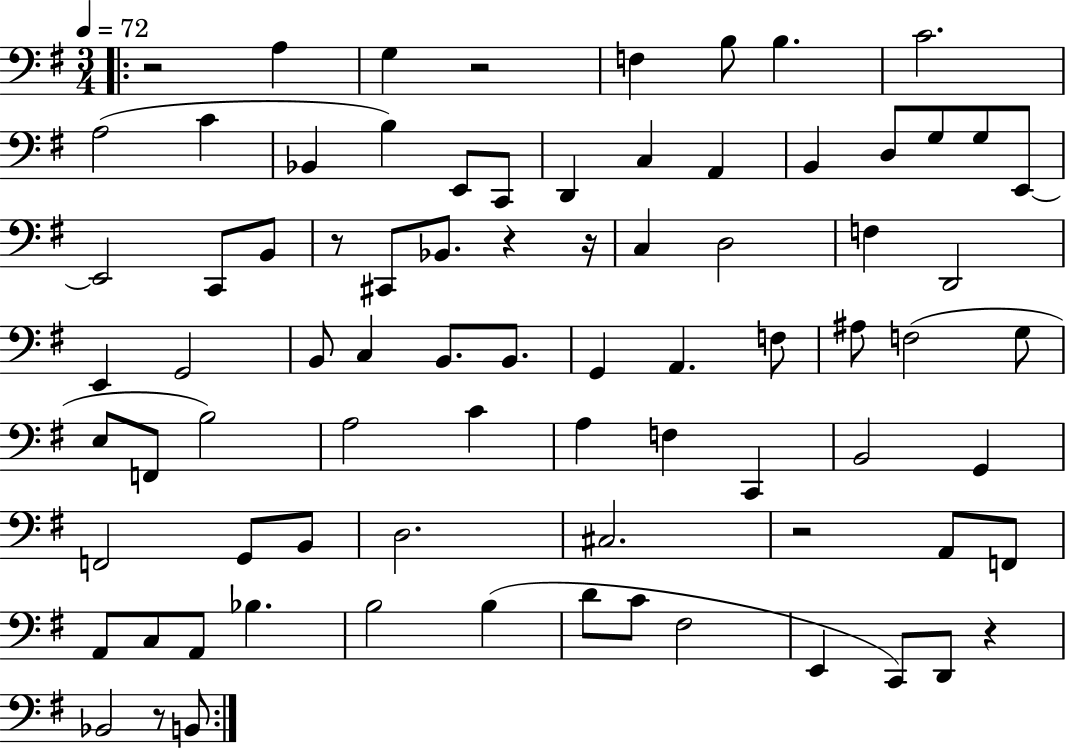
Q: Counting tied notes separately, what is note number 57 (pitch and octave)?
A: A2